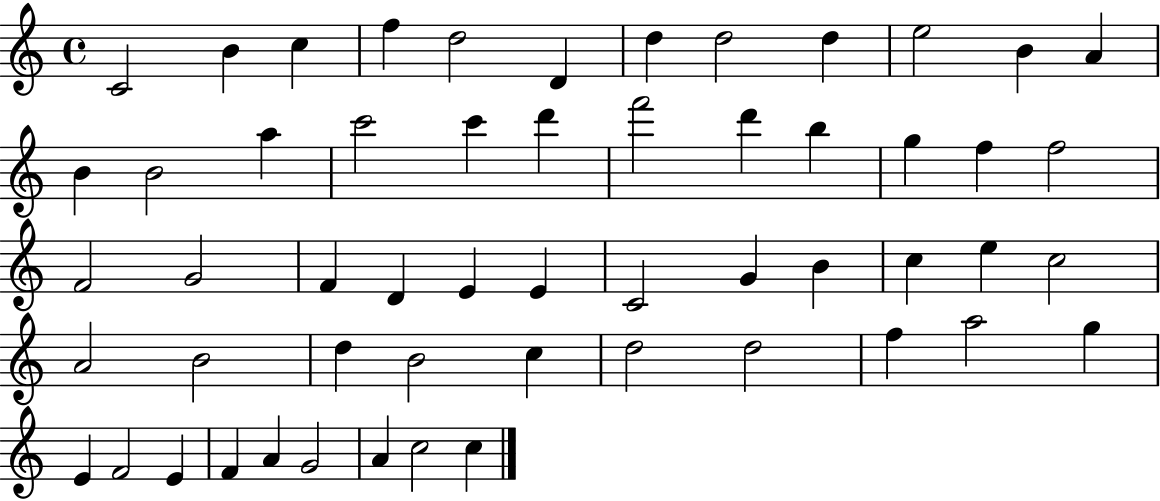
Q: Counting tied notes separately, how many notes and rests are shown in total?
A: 55